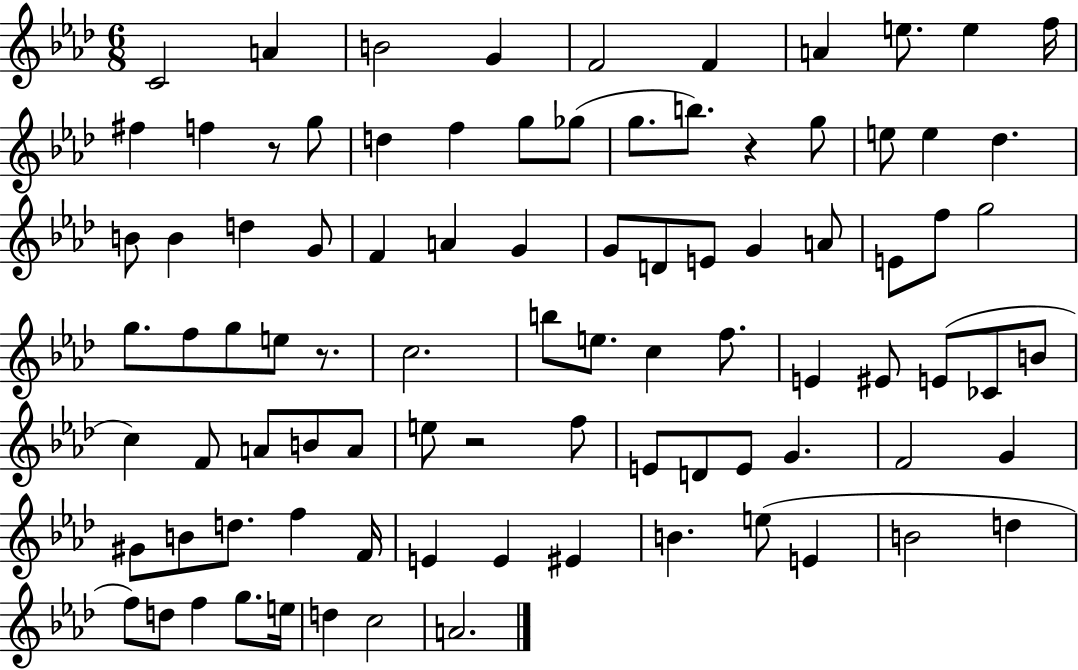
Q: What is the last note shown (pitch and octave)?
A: A4